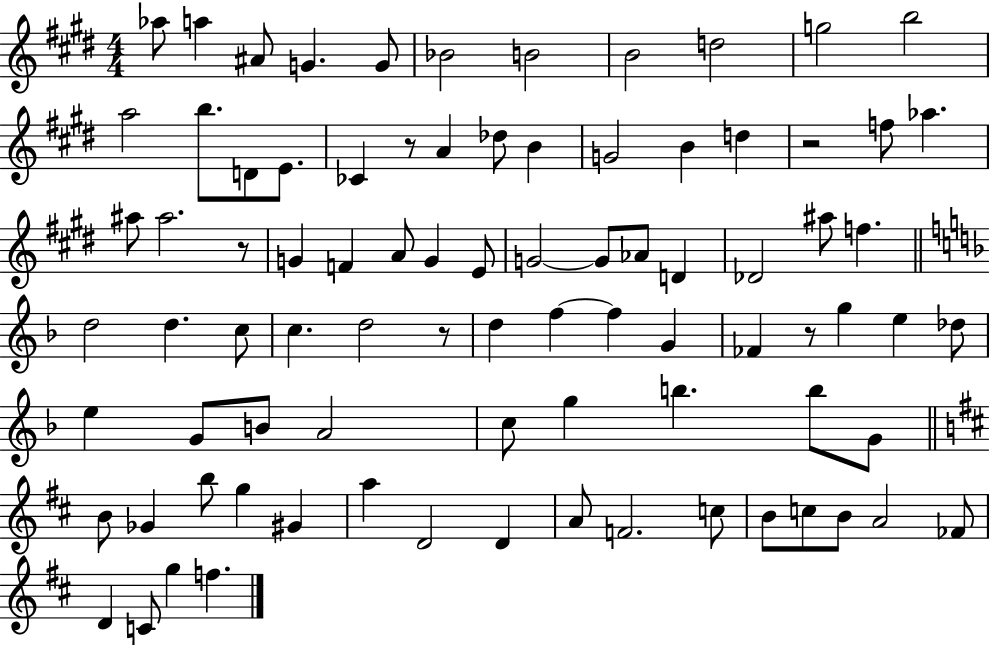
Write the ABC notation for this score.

X:1
T:
M:4/4
L:1/8
K:E
_a =a2 ^A =G3 =G | _B4 =B4 | B4 =d4 | =g4 b4 |
a4 b3/2 =D E3/2 | _C2 z A2 _d B2 | =G4 B2 =d2 | z4 =f _a3 |
^a ^a6 z | =G2 =F2 A =G2 E | =G4- =G _A =D2 | _D4 ^a =f3 ||
K:F
d4 d3 c | c3 d4 z | d2 f2- f2 G2 | _F2 z g2 e2 _d |
e2 G =B A4 | c g2 =b3 =b G ||
K:D
B _G2 b =g2 ^G2 | a2 D4 D2 | A =F6 =c | B =c B A4 _F |
D2 =C g2 =f3 |]